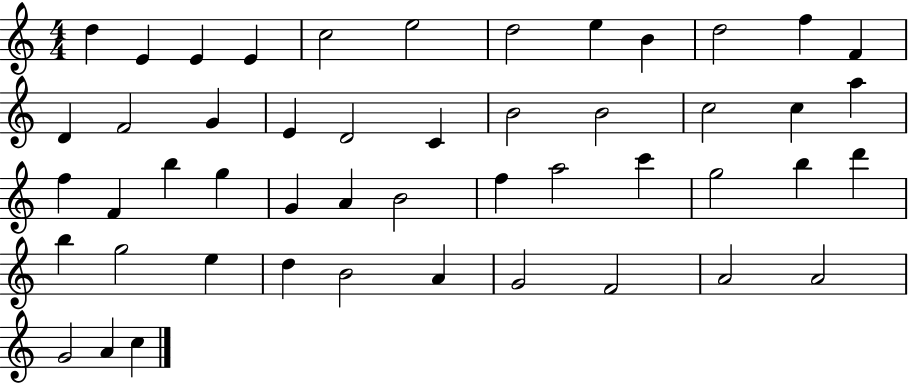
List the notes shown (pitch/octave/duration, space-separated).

D5/q E4/q E4/q E4/q C5/h E5/h D5/h E5/q B4/q D5/h F5/q F4/q D4/q F4/h G4/q E4/q D4/h C4/q B4/h B4/h C5/h C5/q A5/q F5/q F4/q B5/q G5/q G4/q A4/q B4/h F5/q A5/h C6/q G5/h B5/q D6/q B5/q G5/h E5/q D5/q B4/h A4/q G4/h F4/h A4/h A4/h G4/h A4/q C5/q